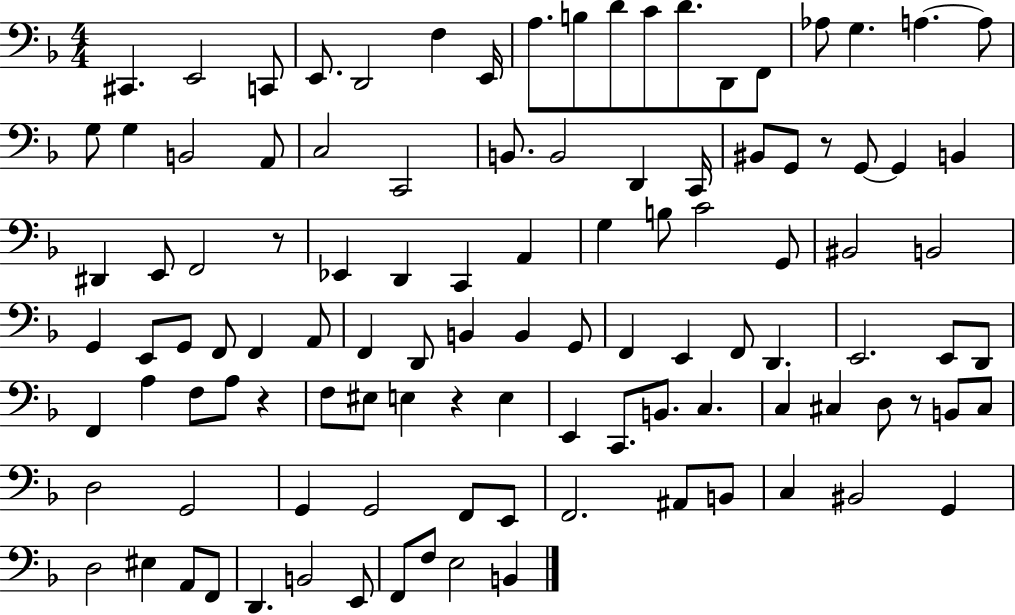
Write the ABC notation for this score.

X:1
T:
M:4/4
L:1/8
K:F clef=bass
^C,,3 E,,4 =C,, | E,,3/2 D,,4 F,2 E,,/2 | A,3/2 =B, D C D3/2 D,, F,, | _A, G,3 =A,3- =A, |
G, G,2 =B,,4 A,, | C,4 C,,4 | =B,,3/2 =B,,4 D,,2 C,,/2 | ^B,, G,, z G,,- G,,2 =B,,2 |
^D,,2 E,, F,,4 z | _E,,2 D,,2 C,,2 A,,2 | G,2 =B, C4 G,, | ^B,,4 =B,,4 |
G,,2 E,, G,, F,, F,,2 A,, | F,,2 D,, =B,,2 =B,,2 G,, | F,,2 E,,2 F,, D,,3 | E,,6 E,, D,, |
F,,2 A,2 F, A, z2 | F, ^E, =E,2 z2 =E,2 | E,,2 C,,3/2 =B,,3/2 C,3 | C,2 ^C,2 D, z =B,, ^C, |
D,4 G,,4 | G,,2 G,,4 F,, E,, | F,,6 ^A,, =B,, | C,2 ^B,,4 G,,2 |
D,4 ^E,2 A,, F,, | D,,3 =B,,4 E,, | F,, F, E,4 =B,,2 |]